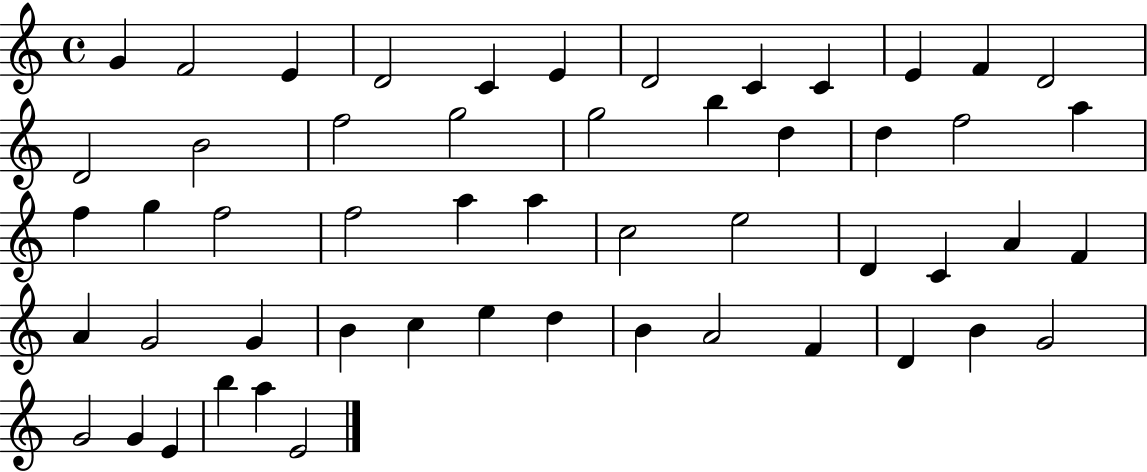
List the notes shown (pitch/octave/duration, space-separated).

G4/q F4/h E4/q D4/h C4/q E4/q D4/h C4/q C4/q E4/q F4/q D4/h D4/h B4/h F5/h G5/h G5/h B5/q D5/q D5/q F5/h A5/q F5/q G5/q F5/h F5/h A5/q A5/q C5/h E5/h D4/q C4/q A4/q F4/q A4/q G4/h G4/q B4/q C5/q E5/q D5/q B4/q A4/h F4/q D4/q B4/q G4/h G4/h G4/q E4/q B5/q A5/q E4/h